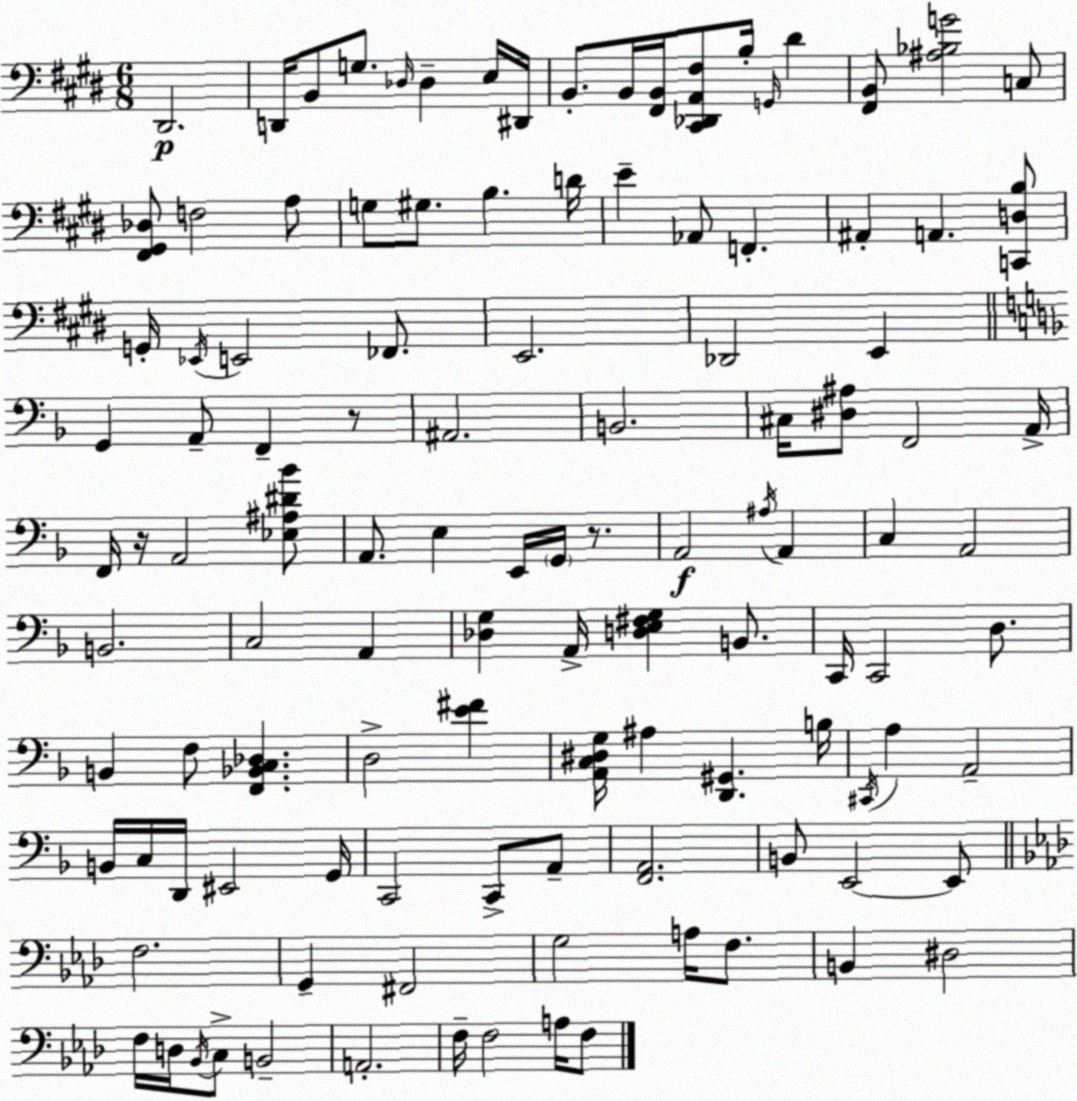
X:1
T:
M:6/8
L:1/8
K:E clef=bass
!p!D,,6 | =D,,/2 B,, =G,3/2 {_D,/2} !tenuto!_D,2 E,/2 ^D,,/2 | .B,,3/2 B,,/2 [F,,B,,]/2 [C,,_D,,A,,F,] .B,/2 {=G,,/2} ^D2 | [F,,B,,] [^A,_B,=G]4 =C, |
[F,,G,,_D,] =F,4 A, | =G, ^G,3/2 B,3 =D/2 | !tenuto!E2 _A,, .=F,,3 | .^A,,2 =A,,3 [=C,,=D,B,] |
.=G,,/2 {/_E,,/2} =E,,4 _F,,3/2 | E,,6 | _D,,4 E,,2 ||
K:Dm clef=bass
G,,2 !tenuto!A,, !tenuto!F,,2 z | ^A,,6 | =B,,6 | ^C,/2 [^D,^A,] F,,4 !accent!=A,,/2 |
F,,/2 z/2 A,,4 [_E,^A,^DB] | A,,3/2 E,2 E,,/2 G,,/2 z3/2 | !f!A,,4 {/^A,/2} =A,,2 | C,2 A,,4 |
=B,,6 | C,4 A,,2 | [_D,G,]2 !accent!A,,/2 [=D,E,^F,G,]2 =B,,3/2 | C,,/2 C,,4 D,3/2 |
=B,,2 F, [F,,_B,,C,_D,]3 | !accent!D,4 [E^F]2 | [A,,C,^D,G,]/2 ^A,2 [=D,,^G,,]3 =B,/2 | {/^C,,/2} A,2 !tenuto!A,,4 |
=B,,/2 C,/2 D,,/2 ^E,,4 G,,/2 | C,,4 !accent!C,, !tenuto!A,, | [F,,A,,]6 | =B,, E,,4- E,, ||
K:Ab clef=bass
F,6 | !tenuto!G,,2 ^F,,4 | G,4 =A,/2 F,3/2 | =B,,2 ^D,4 |
F,/2 =D,/2 {/B,,/2} !accent!C, !tenuto!=B,,4 | .=A,,6 | !tenuto!F,/2 F,4 =A,/2 F, |]